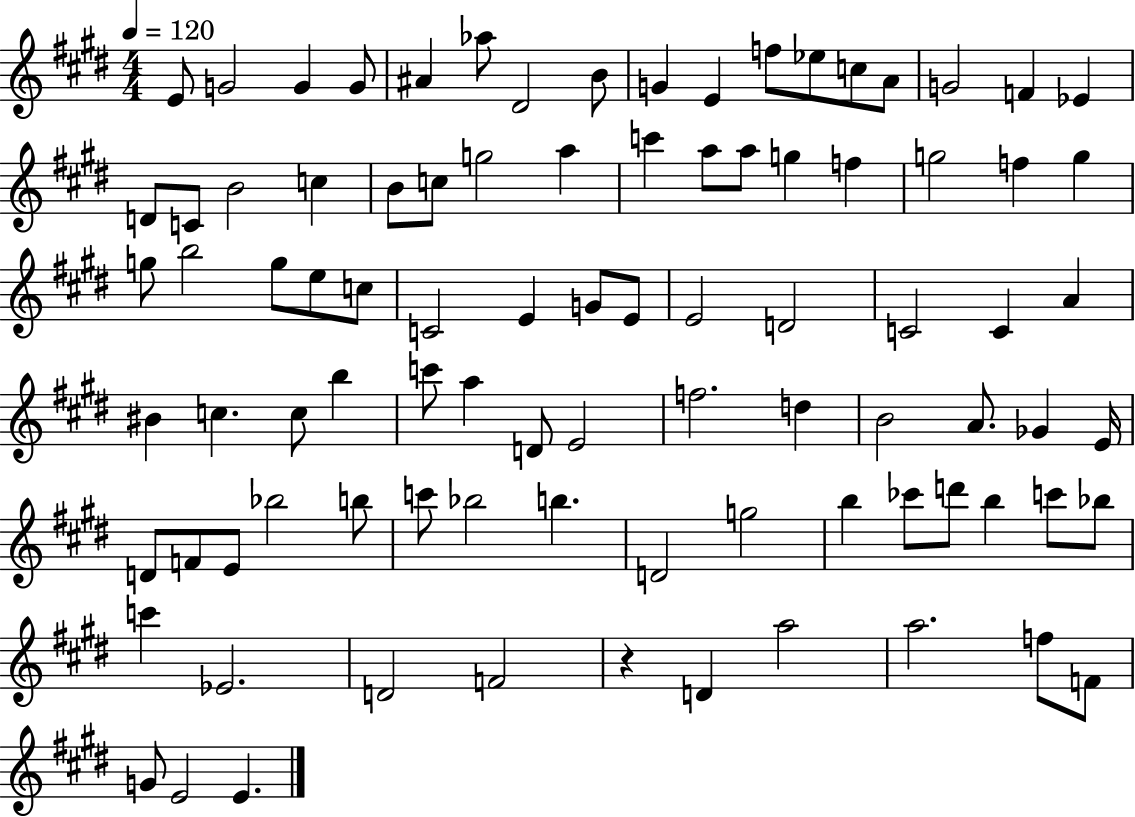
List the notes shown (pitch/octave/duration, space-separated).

E4/e G4/h G4/q G4/e A#4/q Ab5/e D#4/h B4/e G4/q E4/q F5/e Eb5/e C5/e A4/e G4/h F4/q Eb4/q D4/e C4/e B4/h C5/q B4/e C5/e G5/h A5/q C6/q A5/e A5/e G5/q F5/q G5/h F5/q G5/q G5/e B5/h G5/e E5/e C5/e C4/h E4/q G4/e E4/e E4/h D4/h C4/h C4/q A4/q B#4/q C5/q. C5/e B5/q C6/e A5/q D4/e E4/h F5/h. D5/q B4/h A4/e. Gb4/q E4/s D4/e F4/e E4/e Bb5/h B5/e C6/e Bb5/h B5/q. D4/h G5/h B5/q Cb6/e D6/e B5/q C6/e Bb5/e C6/q Eb4/h. D4/h F4/h R/q D4/q A5/h A5/h. F5/e F4/e G4/e E4/h E4/q.